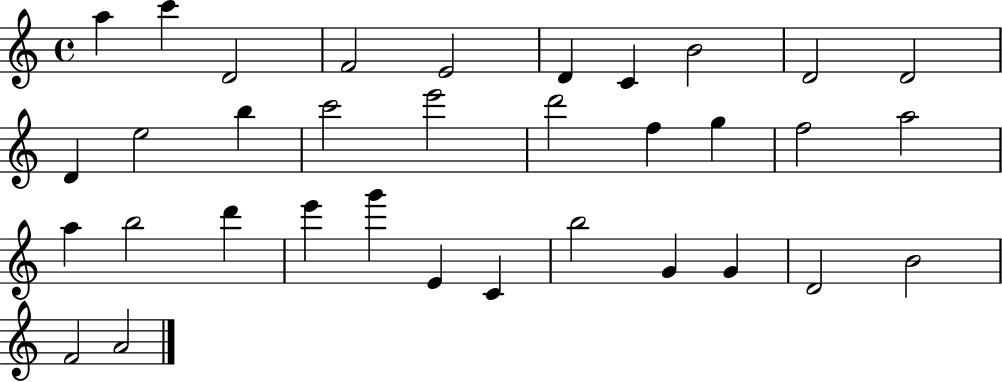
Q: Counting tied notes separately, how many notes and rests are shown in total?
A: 34